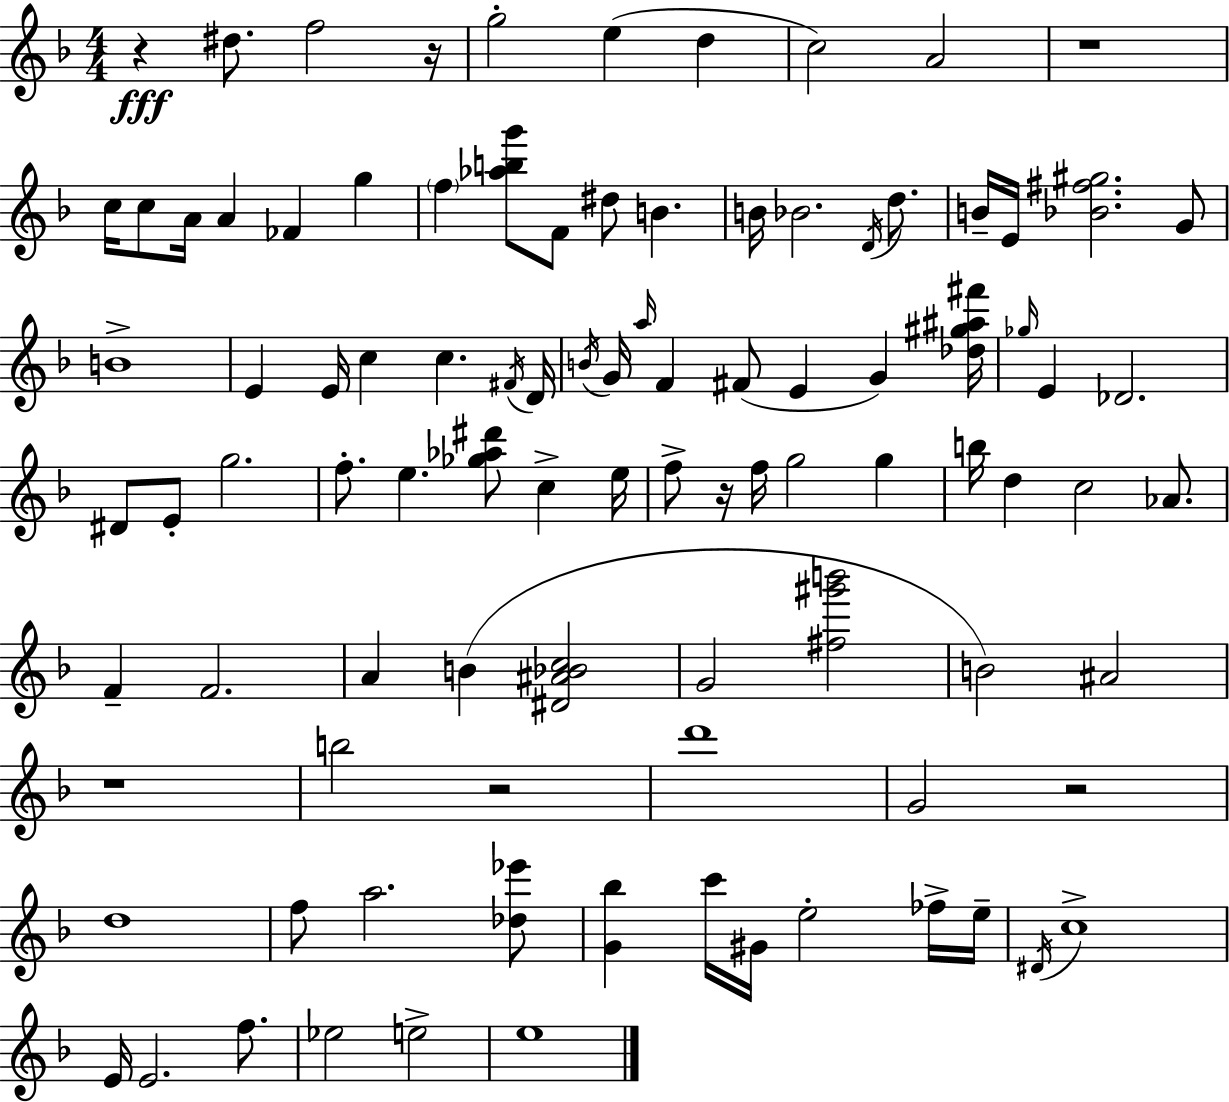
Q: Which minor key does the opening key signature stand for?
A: D minor